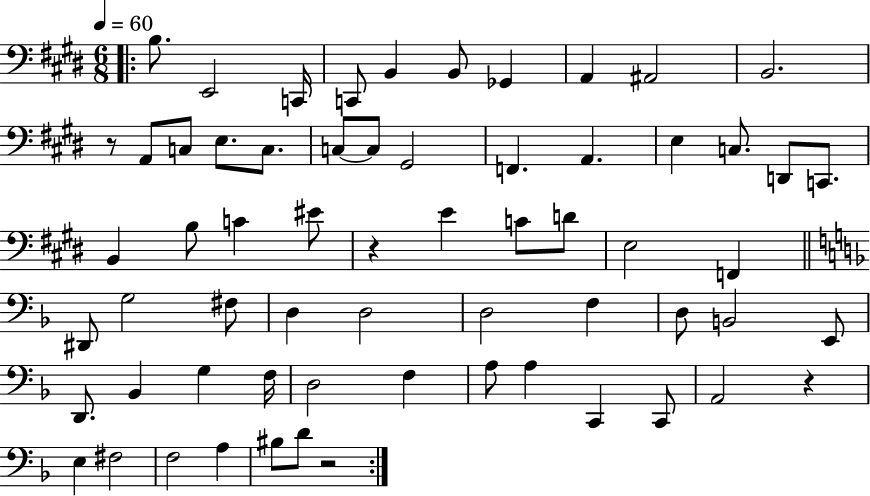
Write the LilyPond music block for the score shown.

{
  \clef bass
  \numericTimeSignature
  \time 6/8
  \key e \major
  \tempo 4 = 60
  \repeat volta 2 { \bar ".|:" b8. e,2 c,16 | c,8 b,4 b,8 ges,4 | a,4 ais,2 | b,2. | \break r8 a,8 c8 e8. c8. | c8~ c8 gis,2 | f,4. a,4. | e4 c8. d,8 c,8. | \break b,4 b8 c'4 eis'8 | r4 e'4 c'8 d'8 | e2 f,4 | \bar "||" \break \key f \major dis,8 g2 fis8 | d4 d2 | d2 f4 | d8 b,2 e,8 | \break d,8. bes,4 g4 f16 | d2 f4 | a8 a4 c,4 c,8 | a,2 r4 | \break e4 fis2 | f2 a4 | bis8 d'8 r2 | }
}